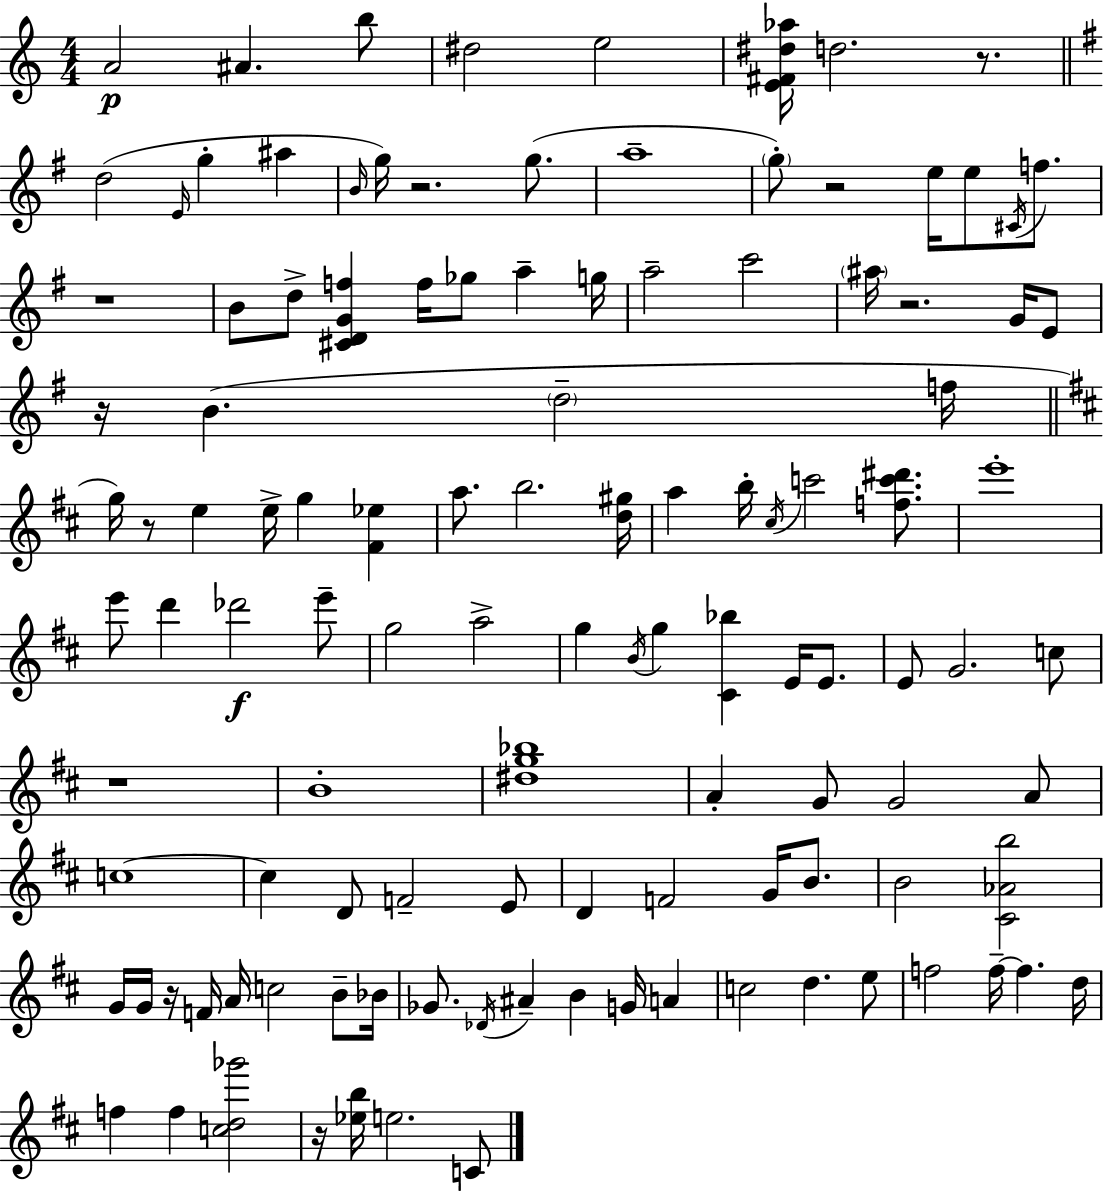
A4/h A#4/q. B5/e D#5/h E5/h [E4,F#4,D#5,Ab5]/s D5/h. R/e. D5/h {E4/s} G5/q A#5/q {B4/s} G5/s R/h. G5/e. A5/w G5/e R/h E5/s E5/e {C#4/s} F5/e. R/w B4/e D5/e [C#4,D4,G4,F5]/q F5/s Gb5/e A5/q G5/s A5/h C6/h A#5/s R/h. G4/s E4/e R/s B4/q. D5/h F5/s G5/s R/e E5/q E5/s G5/q [F#4,Eb5]/q A5/e. B5/h. [D5,G#5]/s A5/q B5/s {C#5/s} C6/h [F5,C6,D#6]/e. E6/w E6/e D6/q Db6/h E6/e G5/h A5/h G5/q {B4/s} G5/q [C#4,Bb5]/q E4/s E4/e. E4/e G4/h. C5/e R/w B4/w [D#5,G5,Bb5]/w A4/q G4/e G4/h A4/e C5/w C5/q D4/e F4/h E4/e D4/q F4/h G4/s B4/e. B4/h [C#4,Ab4,B5]/h G4/s G4/s R/s F4/s A4/s C5/h B4/e Bb4/s Gb4/e. {Db4/s} A#4/q B4/q G4/s A4/q C5/h D5/q. E5/e F5/h F5/s F5/q. D5/s F5/q F5/q [C5,D5,Gb6]/h R/s [Eb5,B5]/s E5/h. C4/e